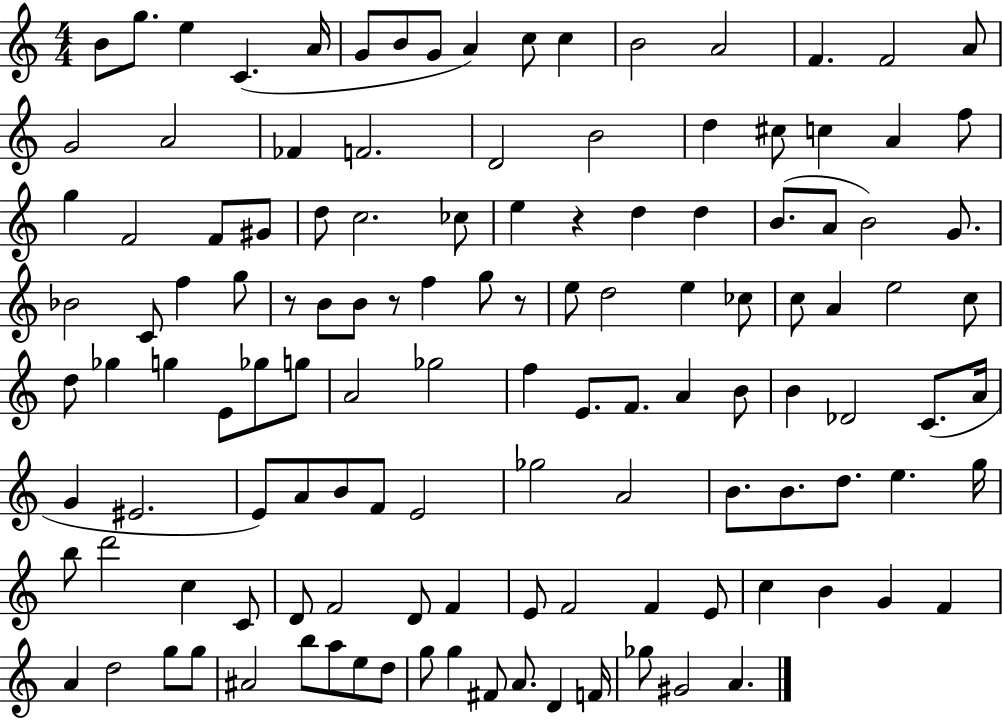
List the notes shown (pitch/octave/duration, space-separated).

B4/e G5/e. E5/q C4/q. A4/s G4/e B4/e G4/e A4/q C5/e C5/q B4/h A4/h F4/q. F4/h A4/e G4/h A4/h Fb4/q F4/h. D4/h B4/h D5/q C#5/e C5/q A4/q F5/e G5/q F4/h F4/e G#4/e D5/e C5/h. Cb5/e E5/q R/q D5/q D5/q B4/e. A4/e B4/h G4/e. Bb4/h C4/e F5/q G5/e R/e B4/e B4/e R/e F5/q G5/e R/e E5/e D5/h E5/q Cb5/e C5/e A4/q E5/h C5/e D5/e Gb5/q G5/q E4/e Gb5/e G5/e A4/h Gb5/h F5/q E4/e. F4/e. A4/q B4/e B4/q Db4/h C4/e. A4/s G4/q E#4/h. E4/e A4/e B4/e F4/e E4/h Gb5/h A4/h B4/e. B4/e. D5/e. E5/q. G5/s B5/e D6/h C5/q C4/e D4/e F4/h D4/e F4/q E4/e F4/h F4/q E4/e C5/q B4/q G4/q F4/q A4/q D5/h G5/e G5/e A#4/h B5/e A5/e E5/e D5/e G5/e G5/q F#4/e A4/e. D4/q F4/s Gb5/e G#4/h A4/q.